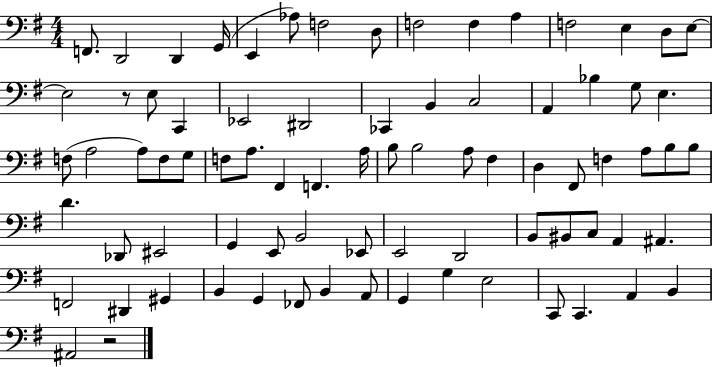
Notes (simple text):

F2/e. D2/h D2/q G2/s E2/q Ab3/e F3/h D3/e F3/h F3/q A3/q F3/h E3/q D3/e E3/e E3/h R/e E3/e C2/q Eb2/h D#2/h Cb2/q B2/q C3/h A2/q Bb3/q G3/e E3/q. F3/e A3/h A3/e F3/e G3/e F3/e A3/e. F#2/q F2/q. A3/s B3/e B3/h A3/e F#3/q D3/q F#2/e F3/q A3/e B3/e B3/e D4/q. Db2/e E#2/h G2/q E2/e B2/h Eb2/e E2/h D2/h B2/e B#2/e C3/e A2/q A#2/q. F2/h D#2/q G#2/q B2/q G2/q Fb2/e B2/q A2/e G2/q G3/q E3/h C2/e C2/q. A2/q B2/q A#2/h R/h